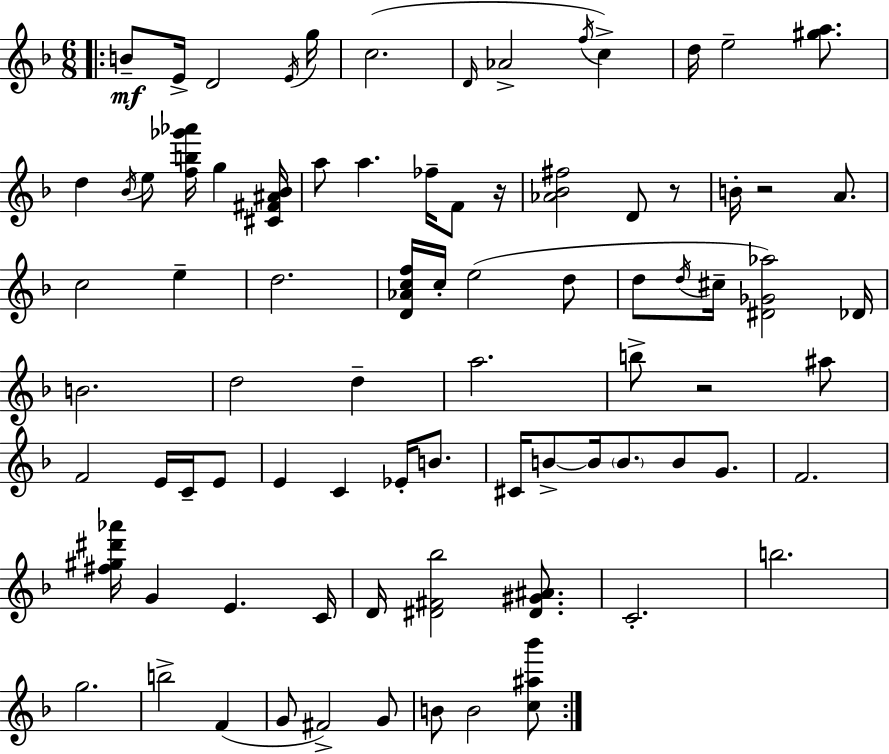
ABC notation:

X:1
T:
M:6/8
L:1/8
K:Dm
|: !mf!!tenuto!=B !accent!E/2 D4 {/E/2} g/2 | (c6 | {D/2} !accent!_A4 {/f/2} !accent!c2) | d/2 !tenuto!e4 [^ga]3/2 |
d2 {/B/2} e [f=b_g'_a']/2 =g2 [^C^F^A_B]/2 | a a3 !tenuto!_f/2 =F z/2 | [_AB^f]4 D z | .=B/2 z4 A3/2 |
c4 !tenuto!e2 | d6 | [D_Acf]/2 .c/2 (e4 d | d {/d/2} !tenuto!^c/2 [^D_G_a]4) _D/2 |
=B6 | d4 !tenuto!d2 | a6 | !accent!=b z4 ^a |
F4 E/2 !tenuto!C/2 E | E2 C2 ._E/2 =B3/2 | ^C/2 !accent!=B- =B/2 =B3/2 =B G3/2 | F6 |
[^f^g^d'_a']/2 =G2 E3 C/2 | D/2 [^D^Fb]4 [^D^G^A]3/2 | .C6 | =b6 |
g6 | !accent!=b4 (F2 | G !accent!^F4) G | =B =B4 [c^a_b'] :|